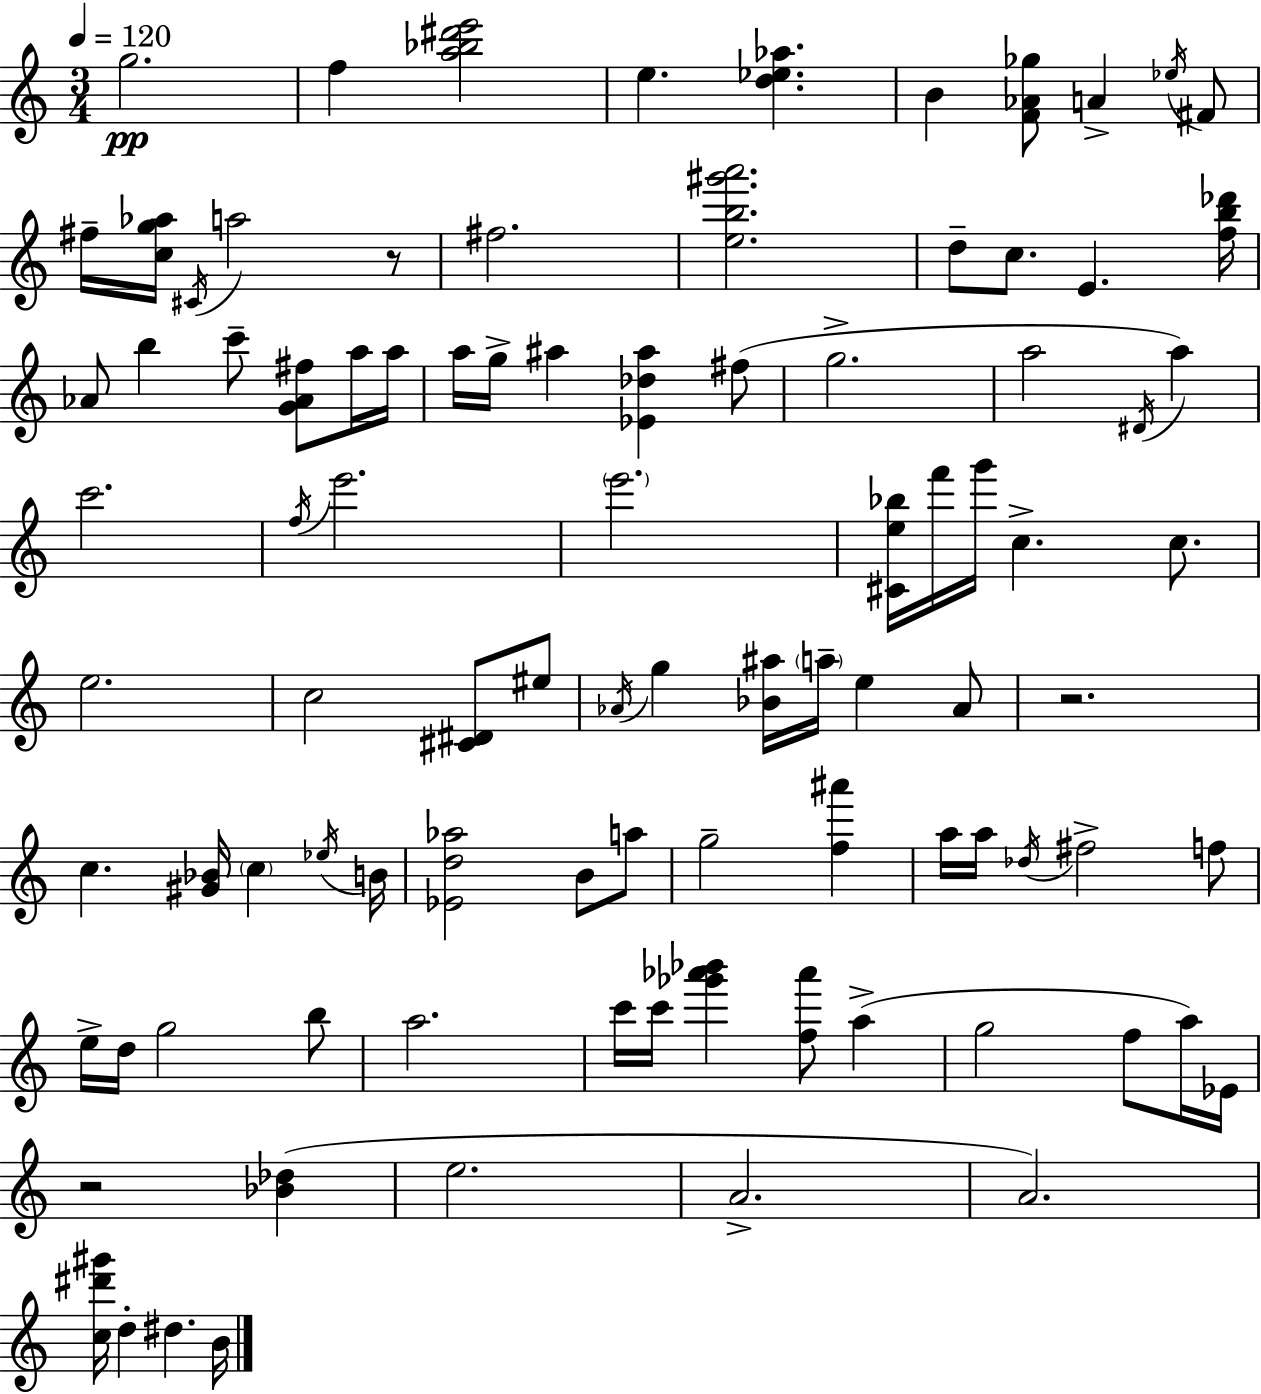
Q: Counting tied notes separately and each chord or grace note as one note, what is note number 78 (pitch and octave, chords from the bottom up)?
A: [F5,Ab6]